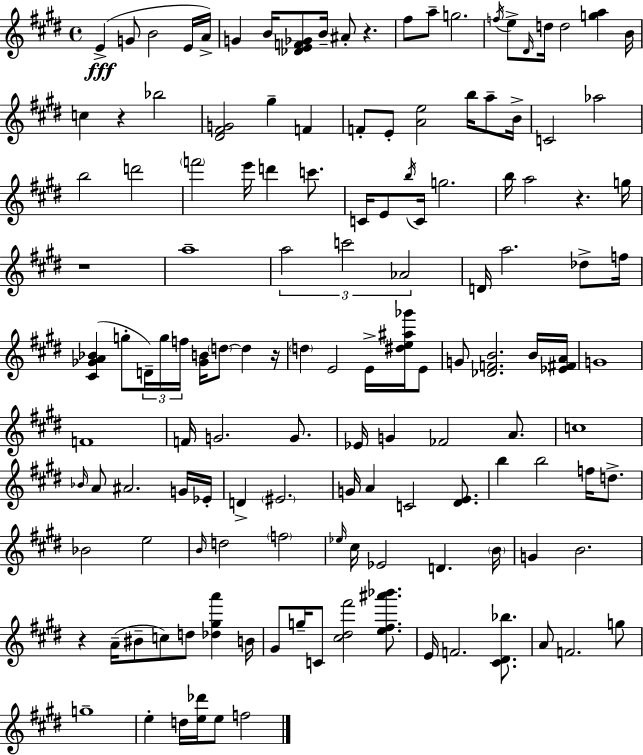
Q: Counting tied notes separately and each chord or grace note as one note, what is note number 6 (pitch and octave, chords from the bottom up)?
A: G4